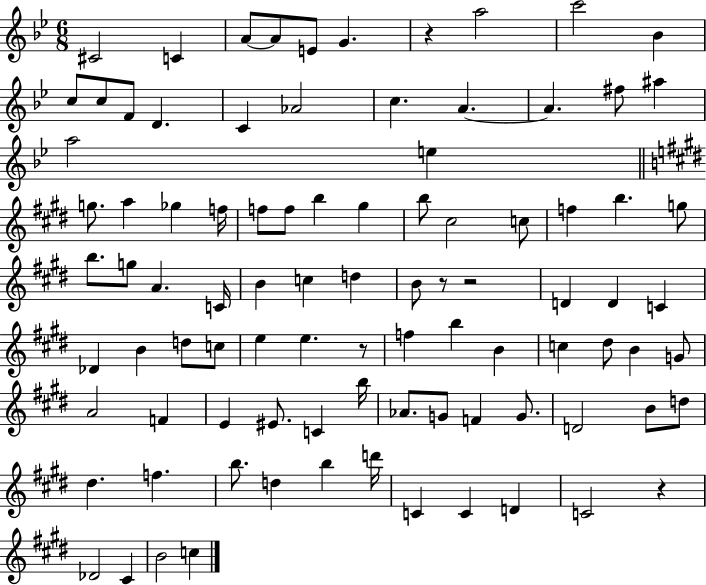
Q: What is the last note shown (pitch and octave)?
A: C5